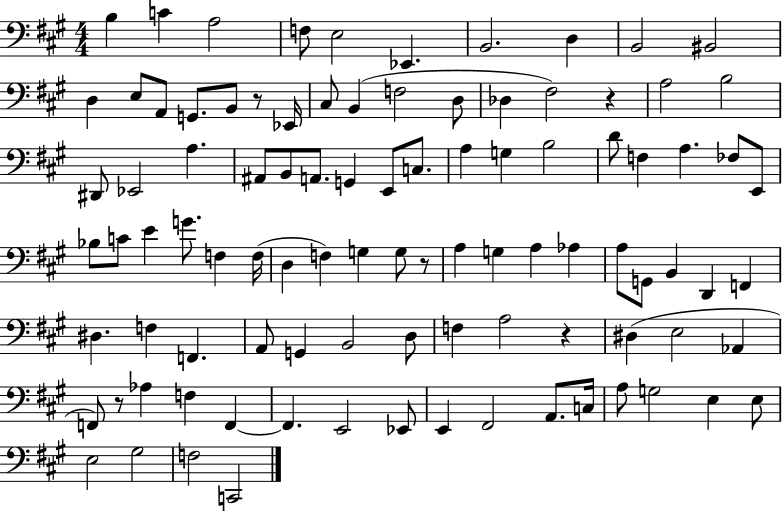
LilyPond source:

{
  \clef bass
  \numericTimeSignature
  \time 4/4
  \key a \major
  b4 c'4 a2 | f8 e2 ees,4. | b,2. d4 | b,2 bis,2 | \break d4 e8 a,8 g,8. b,8 r8 ees,16 | cis8 b,4( f2 d8 | des4 fis2) r4 | a2 b2 | \break dis,8 ees,2 a4. | ais,8 b,8 a,8. g,4 e,8 c8. | a4 g4 b2 | d'8 f4 a4. fes8 e,8 | \break bes8 c'8 e'4 g'8. f4 f16( | d4 f4) g4 g8 r8 | a4 g4 a4 aes4 | a8 g,8 b,4 d,4 f,4 | \break dis4. f4 f,4. | a,8 g,4 b,2 d8 | f4 a2 r4 | dis4( e2 aes,4 | \break f,8) r8 aes4 f4 f,4~ | f,4. e,2 ees,8 | e,4 fis,2 a,8. c16 | a8 g2 e4 e8 | \break e2 gis2 | f2 c,2 | \bar "|."
}